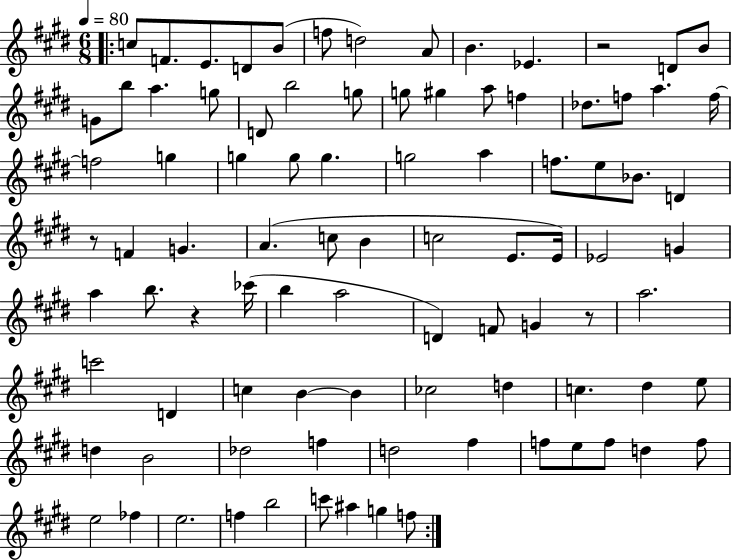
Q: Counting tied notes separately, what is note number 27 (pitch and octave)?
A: F5